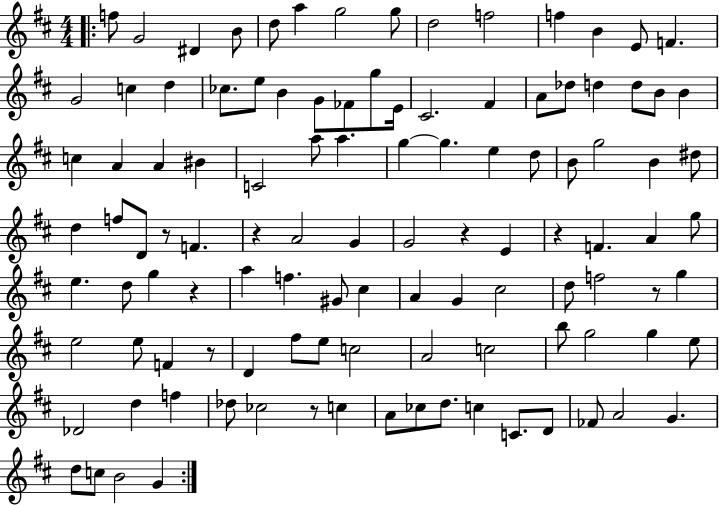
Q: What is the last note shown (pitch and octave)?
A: G4